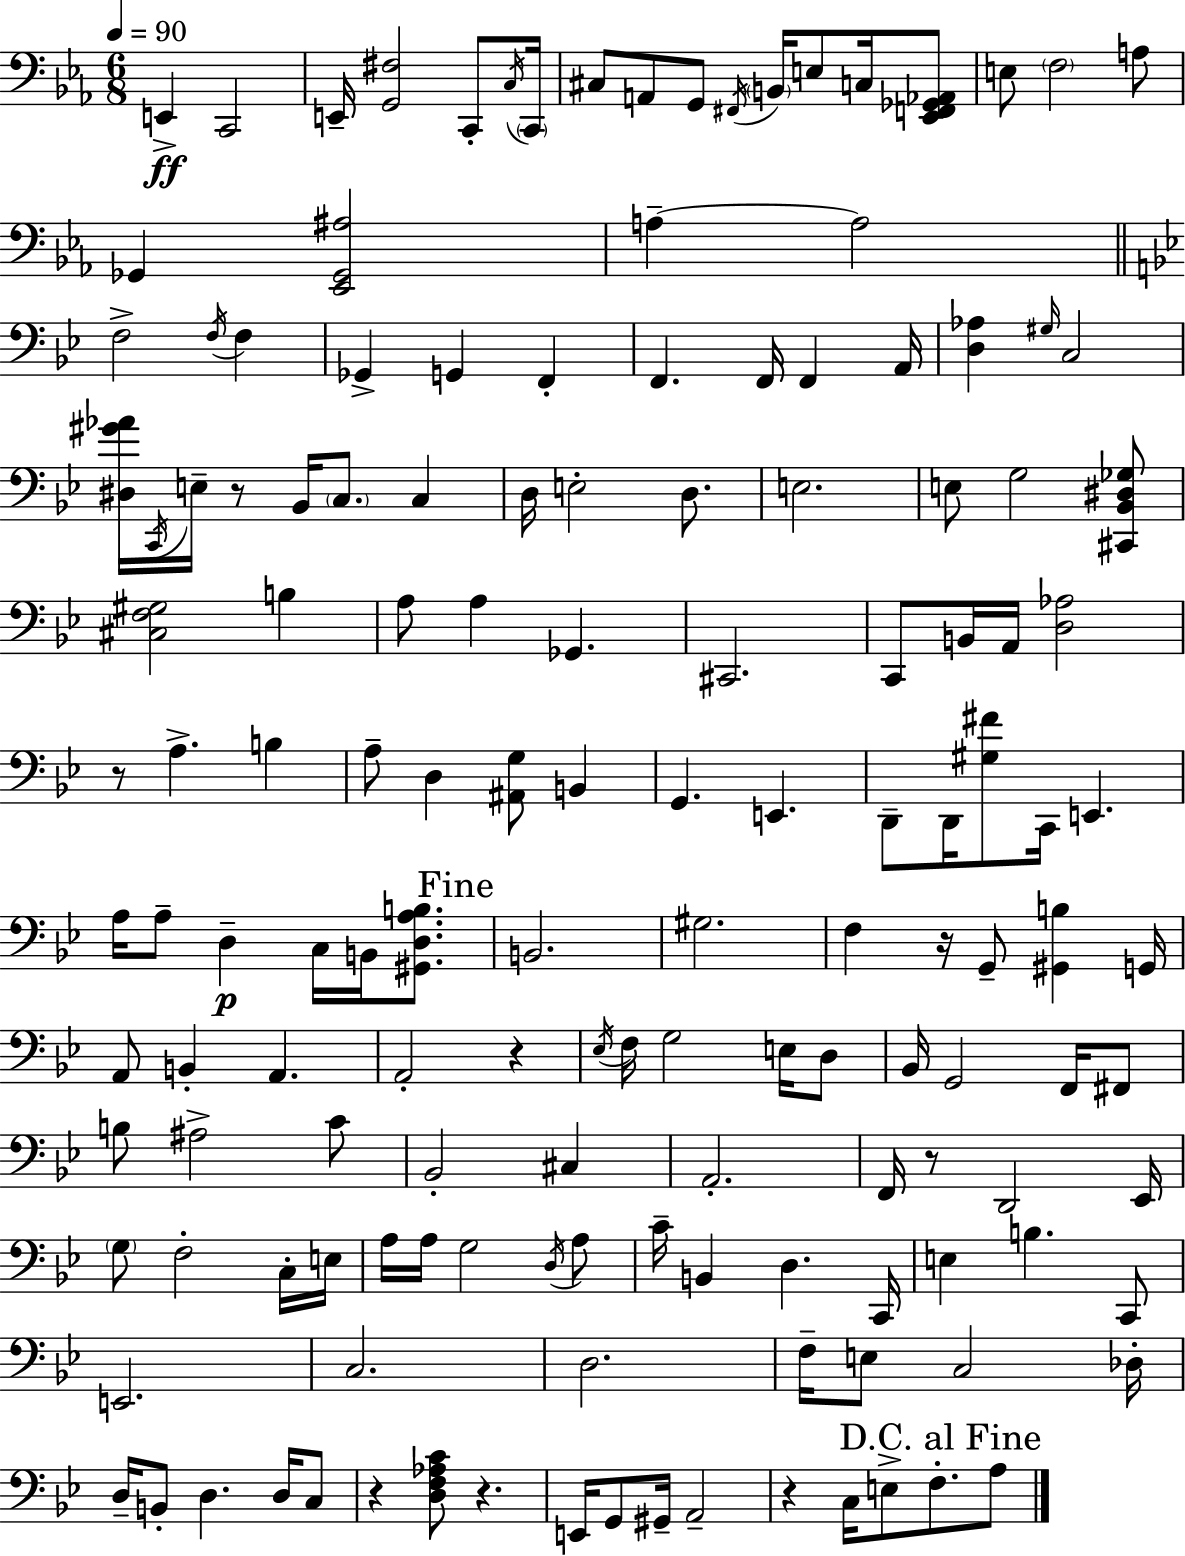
E2/q C2/h E2/s [G2,F#3]/h C2/e {C3/s} C2/s C#3/e A2/e G2/e {F#2/s} B2/s E3/e C3/s [Eb2,F2,Gb2,Ab2]/e E3/e F3/h A3/e Gb2/q [Eb2,Gb2,A#3]/h A3/q A3/h F3/h {F3/s} F3/q Gb2/q G2/q F2/q F2/q. F2/s F2/q A2/s [D3,Ab3]/q {G#3/s} C3/h [D#3,G#4,Ab4]/s {C2/s} E3/s R/e Bb2/s C3/e. C3/q D3/s E3/h D3/e. E3/h. E3/e G3/h [C#2,Bb2,D#3,Gb3]/e [C#3,F3,G#3]/h B3/q A3/e A3/q Gb2/q. C#2/h. C2/e B2/s A2/s [D3,Ab3]/h R/e A3/q. B3/q A3/e D3/q [A#2,G3]/e B2/q G2/q. E2/q. D2/e D2/s [G#3,F#4]/e C2/s E2/q. A3/s A3/e D3/q C3/s B2/s [G#2,D3,A3,B3]/e. B2/h. G#3/h. F3/q R/s G2/e [G#2,B3]/q G2/s A2/e B2/q A2/q. A2/h R/q {Eb3/s} F3/s G3/h E3/s D3/e Bb2/s G2/h F2/s F#2/e B3/e A#3/h C4/e Bb2/h C#3/q A2/h. F2/s R/e D2/h Eb2/s G3/e F3/h C3/s E3/s A3/s A3/s G3/h {D3/s} A3/e C4/s B2/q D3/q. C2/s E3/q B3/q. C2/e E2/h. C3/h. D3/h. F3/s E3/e C3/h Db3/s D3/s B2/e D3/q. D3/s C3/e R/q [D3,F3,Ab3,C4]/e R/q. E2/s G2/e G#2/s A2/h R/q C3/s E3/e F3/e. A3/e